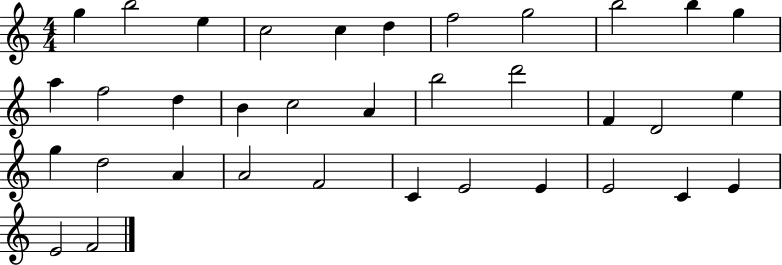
X:1
T:
M:4/4
L:1/8
K:C
g2 b4 e2 | c4 c2 d2 | f4 g4 | b4 b2 g2 |
a2 f4 d2 | B2 c4 A2 | b4 d'4 | F2 D4 e2 |
g2 d4 A2 | A4 F4 | C2 E4 E2 | E4 C2 E2 |
E4 F4 |]